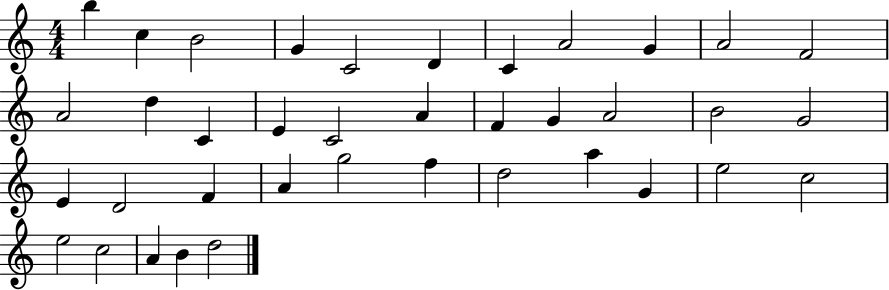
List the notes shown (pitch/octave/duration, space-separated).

B5/q C5/q B4/h G4/q C4/h D4/q C4/q A4/h G4/q A4/h F4/h A4/h D5/q C4/q E4/q C4/h A4/q F4/q G4/q A4/h B4/h G4/h E4/q D4/h F4/q A4/q G5/h F5/q D5/h A5/q G4/q E5/h C5/h E5/h C5/h A4/q B4/q D5/h